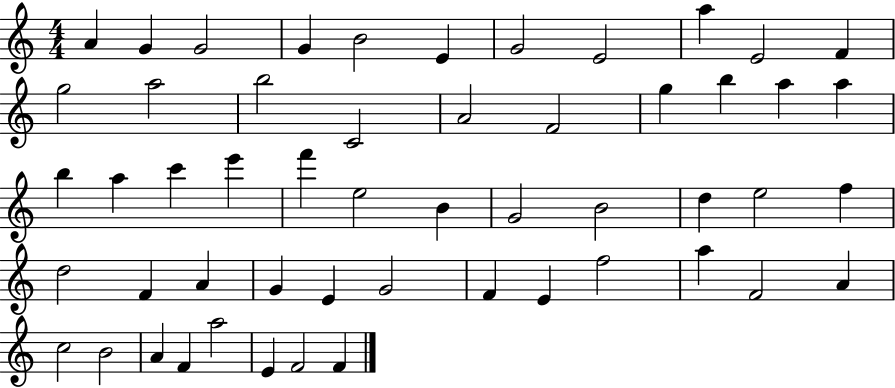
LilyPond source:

{
  \clef treble
  \numericTimeSignature
  \time 4/4
  \key c \major
  a'4 g'4 g'2 | g'4 b'2 e'4 | g'2 e'2 | a''4 e'2 f'4 | \break g''2 a''2 | b''2 c'2 | a'2 f'2 | g''4 b''4 a''4 a''4 | \break b''4 a''4 c'''4 e'''4 | f'''4 e''2 b'4 | g'2 b'2 | d''4 e''2 f''4 | \break d''2 f'4 a'4 | g'4 e'4 g'2 | f'4 e'4 f''2 | a''4 f'2 a'4 | \break c''2 b'2 | a'4 f'4 a''2 | e'4 f'2 f'4 | \bar "|."
}